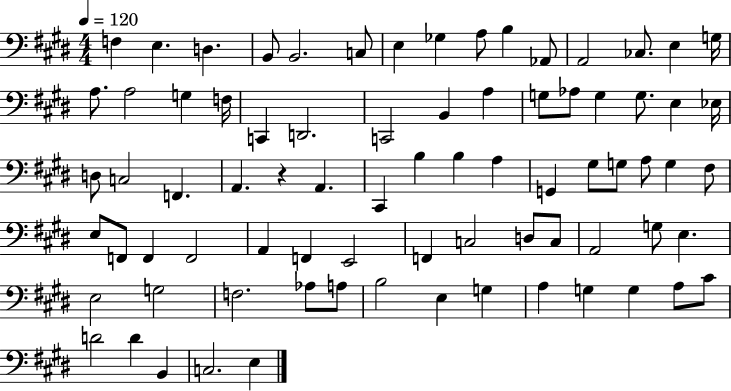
F3/q E3/q. D3/q. B2/e B2/h. C3/e E3/q Gb3/q A3/e B3/q Ab2/e A2/h Cb3/e. E3/q G3/s A3/e. A3/h G3/q F3/s C2/q D2/h. C2/h B2/q A3/q G3/e Ab3/e G3/q G3/e. E3/q Eb3/s D3/e C3/h F2/q. A2/q. R/q A2/q. C#2/q B3/q B3/q A3/q G2/q G#3/e G3/e A3/e G3/q F#3/e E3/e F2/e F2/q F2/h A2/q F2/q E2/h F2/q C3/h D3/e C3/e A2/h G3/e E3/q. E3/h G3/h F3/h. Ab3/e A3/e B3/h E3/q G3/q A3/q G3/q G3/q A3/e C#4/e D4/h D4/q B2/q C3/h. E3/q